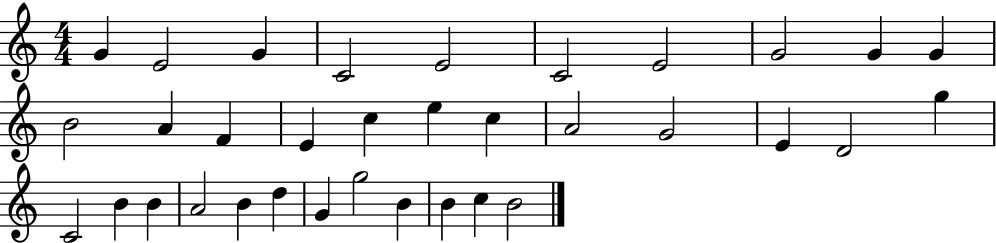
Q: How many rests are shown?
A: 0